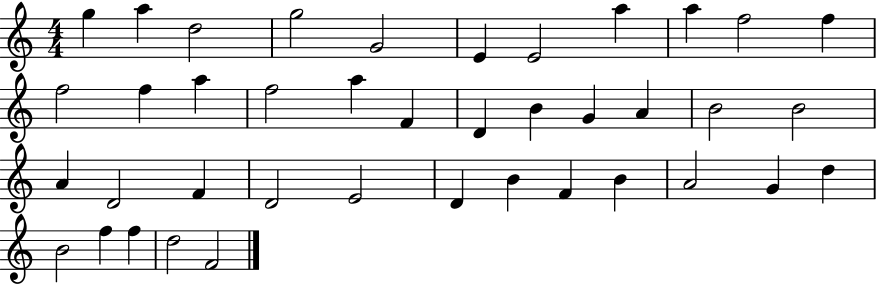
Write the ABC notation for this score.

X:1
T:
M:4/4
L:1/8
K:C
g2 a2 d4 | g4 G4 | E2 E4 a2 | a2 f4 f2 |
f4 f2 a2 | f4 a2 F2 | D2 B2 G2 A2 | B4 B4 |
A2 D4 F2 | D4 E4 | D2 B2 F2 B2 | A4 G2 d2 |
B4 f2 f2 | d4 F4 |]